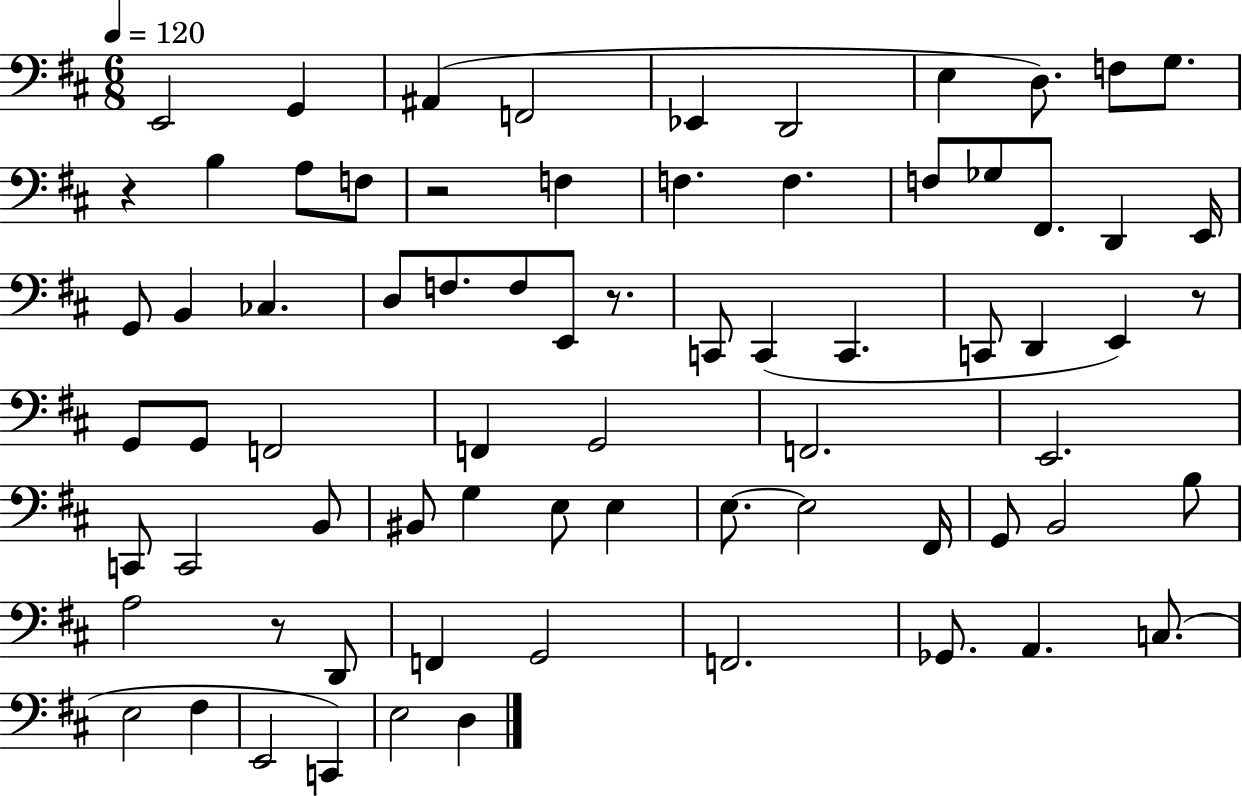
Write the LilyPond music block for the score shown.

{
  \clef bass
  \numericTimeSignature
  \time 6/8
  \key d \major
  \tempo 4 = 120
  e,2 g,4 | ais,4( f,2 | ees,4 d,2 | e4 d8.) f8 g8. | \break r4 b4 a8 f8 | r2 f4 | f4. f4. | f8 ges8 fis,8. d,4 e,16 | \break g,8 b,4 ces4. | d8 f8. f8 e,8 r8. | c,8 c,4( c,4. | c,8 d,4 e,4) r8 | \break g,8 g,8 f,2 | f,4 g,2 | f,2. | e,2. | \break c,8 c,2 b,8 | bis,8 g4 e8 e4 | e8.~ e2 fis,16 | g,8 b,2 b8 | \break a2 r8 d,8 | f,4 g,2 | f,2. | ges,8. a,4. c8.( | \break e2 fis4 | e,2 c,4) | e2 d4 | \bar "|."
}